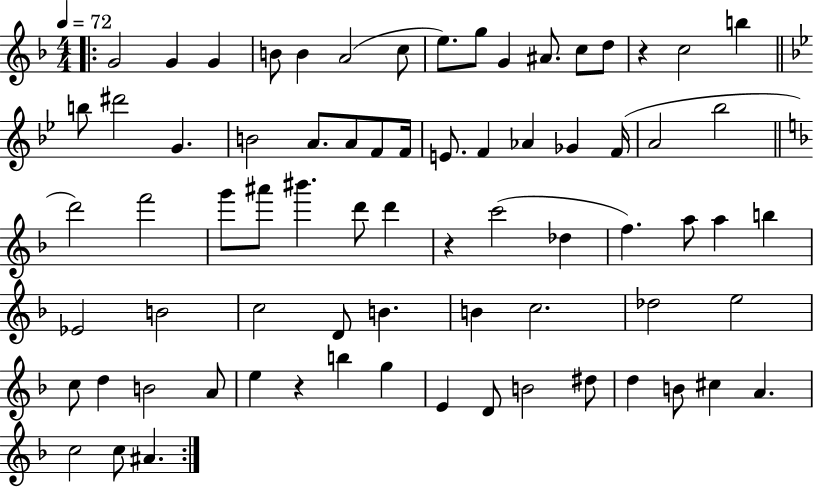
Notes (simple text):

G4/h G4/q G4/q B4/e B4/q A4/h C5/e E5/e. G5/e G4/q A#4/e. C5/e D5/e R/q C5/h B5/q B5/e D#6/h G4/q. B4/h A4/e. A4/e F4/e F4/s E4/e. F4/q Ab4/q Gb4/q F4/s A4/h Bb5/h D6/h F6/h G6/e A#6/e B#6/q. D6/e D6/q R/q C6/h Db5/q F5/q. A5/e A5/q B5/q Eb4/h B4/h C5/h D4/e B4/q. B4/q C5/h. Db5/h E5/h C5/e D5/q B4/h A4/e E5/q R/q B5/q G5/q E4/q D4/e B4/h D#5/e D5/q B4/e C#5/q A4/q. C5/h C5/e A#4/q.